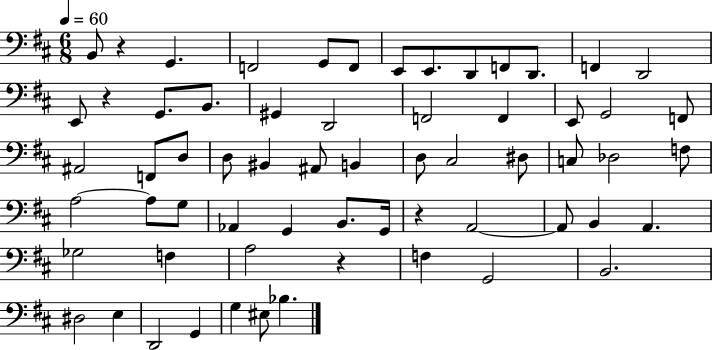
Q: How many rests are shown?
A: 4